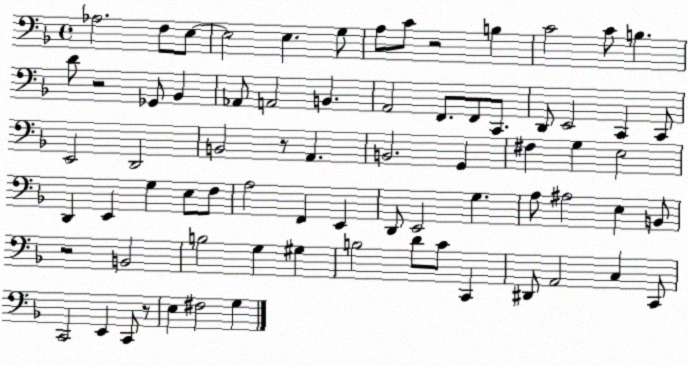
X:1
T:
M:C
L:1/8
K:F clef=bass
_A,6 F, E,- | E,4 E,3 G, | A, C z4 =B,2 | C4 C =B,3 |
D z4 _G,, B,,2 | _A,, =A,,4 =B,,3 | A,,4 F,,3/2 F,, C,,3/2 | D,, E,,4 C,,2 C,, |
E,,4 D,,4 | =B,,4 z A,,3 | =B,,6 G,,2 | ^F,2 G,2 E,4 |
D,,2 E,,2 G,2 E, F, | A,4 F,,2 E,,2 | D,, E,,4 G,3 | A, ^A,4 E,2 =B,, |
z4 =B,,4 | =B,4 G,2 ^G,2 | =B,4 D C C,,2 | ^D,, A,,4 C,2 C,, |
C,,4 E,,2 C,, z | E,2 ^F,4 G,2 |]